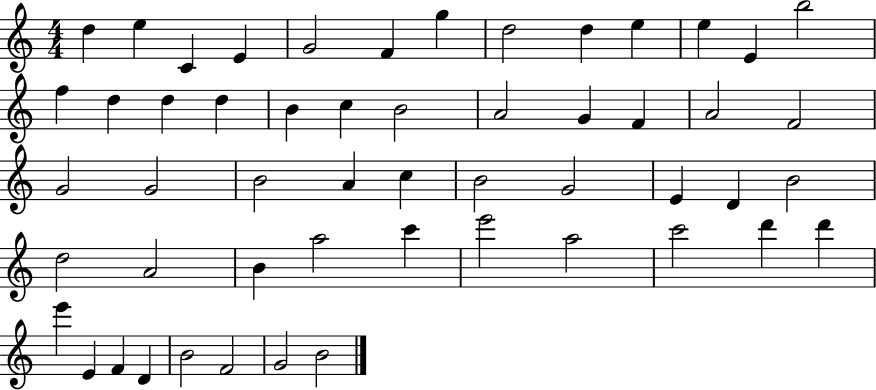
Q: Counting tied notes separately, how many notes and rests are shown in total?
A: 53